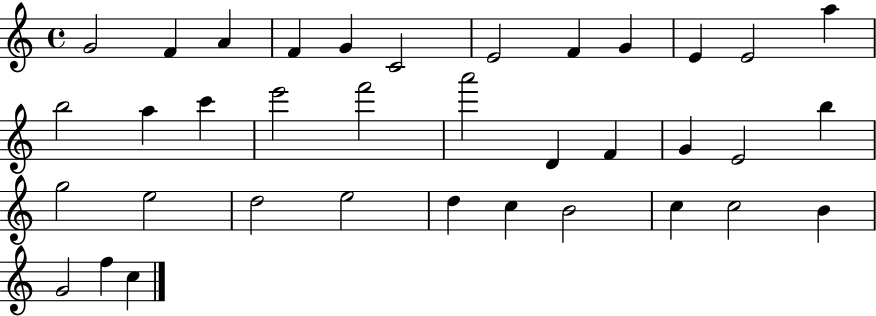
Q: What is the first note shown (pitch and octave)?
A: G4